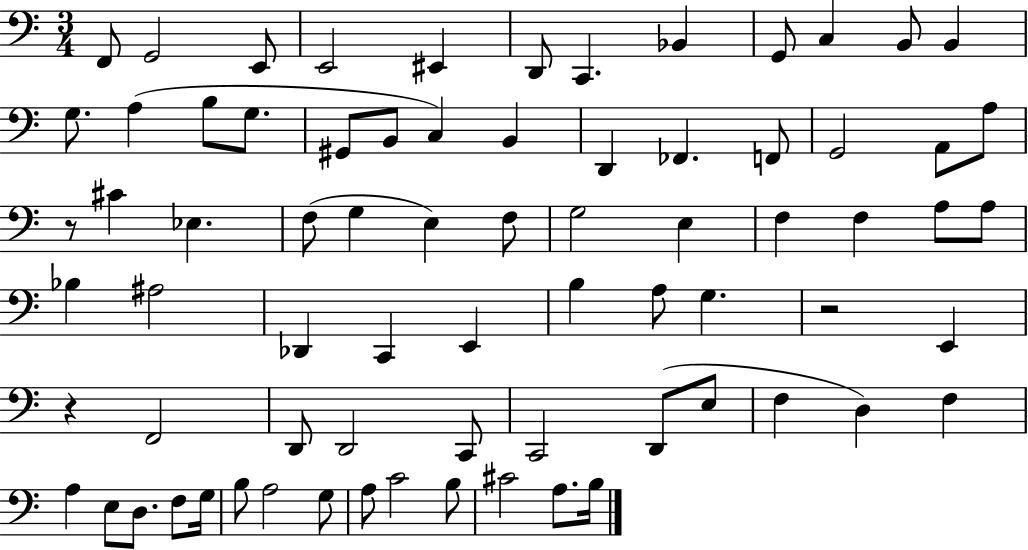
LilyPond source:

{
  \clef bass
  \numericTimeSignature
  \time 3/4
  \key c \major
  f,8 g,2 e,8 | e,2 eis,4 | d,8 c,4. bes,4 | g,8 c4 b,8 b,4 | \break g8. a4( b8 g8. | gis,8 b,8 c4) b,4 | d,4 fes,4. f,8 | g,2 a,8 a8 | \break r8 cis'4 ees4. | f8( g4 e4) f8 | g2 e4 | f4 f4 a8 a8 | \break bes4 ais2 | des,4 c,4 e,4 | b4 a8 g4. | r2 e,4 | \break r4 f,2 | d,8 d,2 c,8 | c,2 d,8( e8 | f4 d4) f4 | \break a4 e8 d8. f8 g16 | b8 a2 g8 | a8 c'2 b8 | cis'2 a8. b16 | \break \bar "|."
}